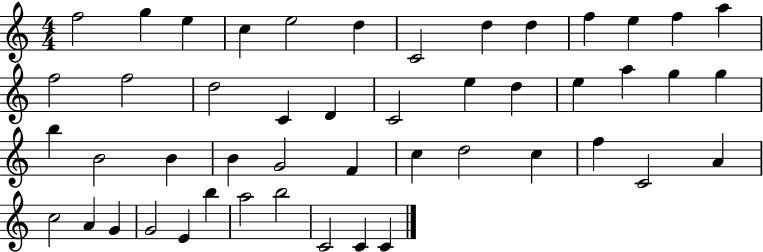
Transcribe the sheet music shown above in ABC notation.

X:1
T:
M:4/4
L:1/8
K:C
f4 g2 e2 | c2 e4 d2 | C4 d2 d2 | f2 e2 f2 a2 |
f4 f4 | d4 C2 D2 | C4 e2 d2 | e2 a2 g2 g2 |
b2 B4 B2 | B2 G4 F2 | c2 d4 c2 | f2 C4 A2 |
c4 A2 G2 | G4 E2 b2 | a4 b4 | C4 C2 C2 |]